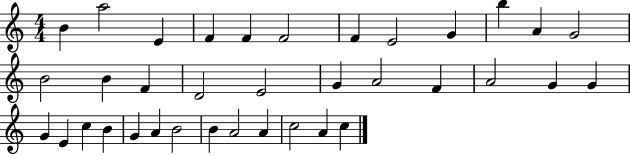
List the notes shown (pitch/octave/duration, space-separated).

B4/q A5/h E4/q F4/q F4/q F4/h F4/q E4/h G4/q B5/q A4/q G4/h B4/h B4/q F4/q D4/h E4/h G4/q A4/h F4/q A4/h G4/q G4/q G4/q E4/q C5/q B4/q G4/q A4/q B4/h B4/q A4/h A4/q C5/h A4/q C5/q